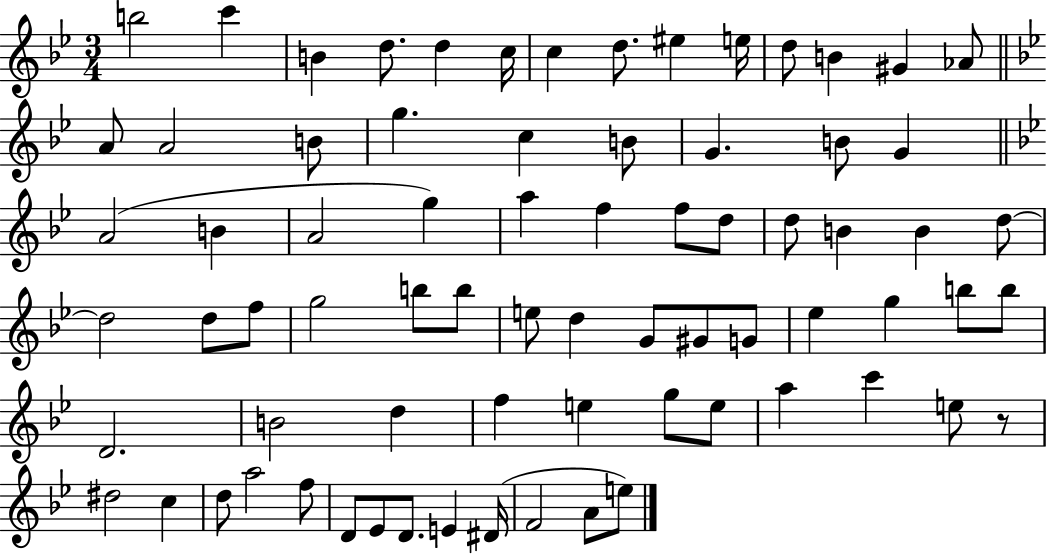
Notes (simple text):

B5/h C6/q B4/q D5/e. D5/q C5/s C5/q D5/e. E#5/q E5/s D5/e B4/q G#4/q Ab4/e A4/e A4/h B4/e G5/q. C5/q B4/e G4/q. B4/e G4/q A4/h B4/q A4/h G5/q A5/q F5/q F5/e D5/e D5/e B4/q B4/q D5/e D5/h D5/e F5/e G5/h B5/e B5/e E5/e D5/q G4/e G#4/e G4/e Eb5/q G5/q B5/e B5/e D4/h. B4/h D5/q F5/q E5/q G5/e E5/e A5/q C6/q E5/e R/e D#5/h C5/q D5/e A5/h F5/e D4/e Eb4/e D4/e. E4/q D#4/s F4/h A4/e E5/e